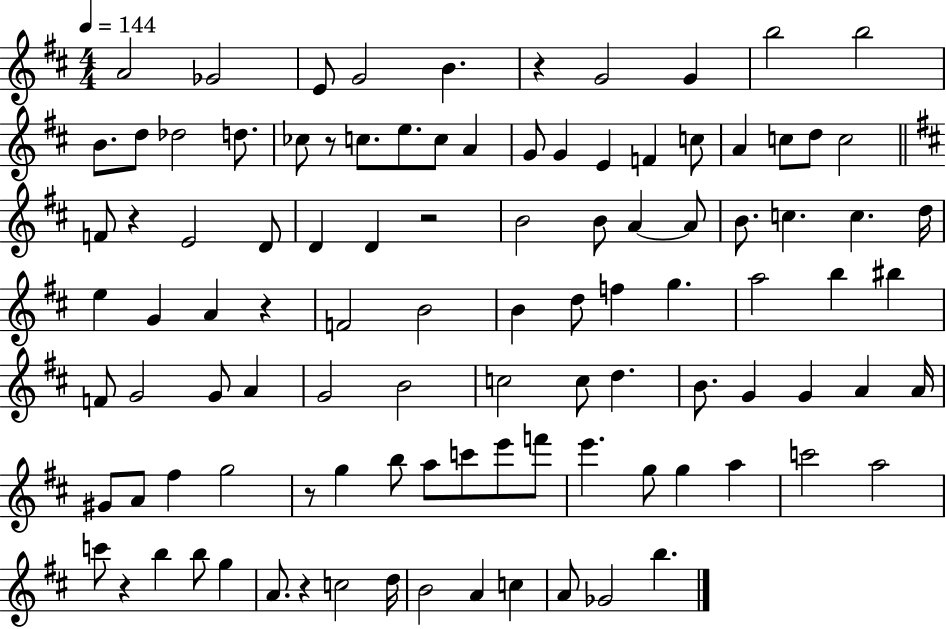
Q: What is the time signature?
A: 4/4